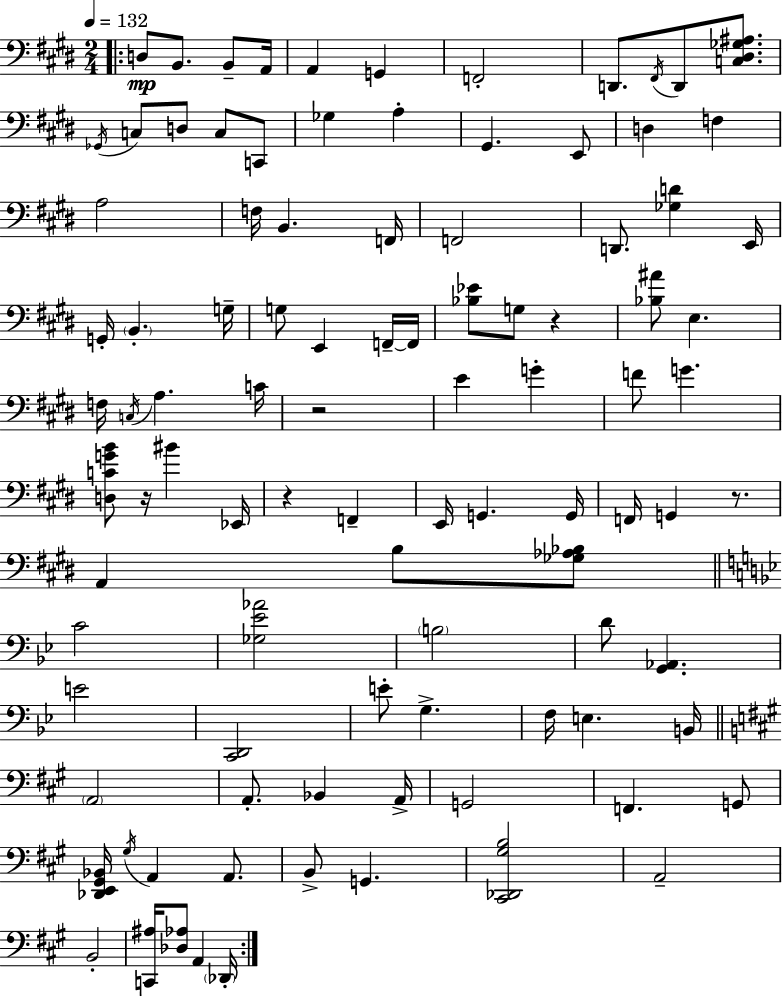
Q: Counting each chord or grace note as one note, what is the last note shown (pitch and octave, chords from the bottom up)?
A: Db2